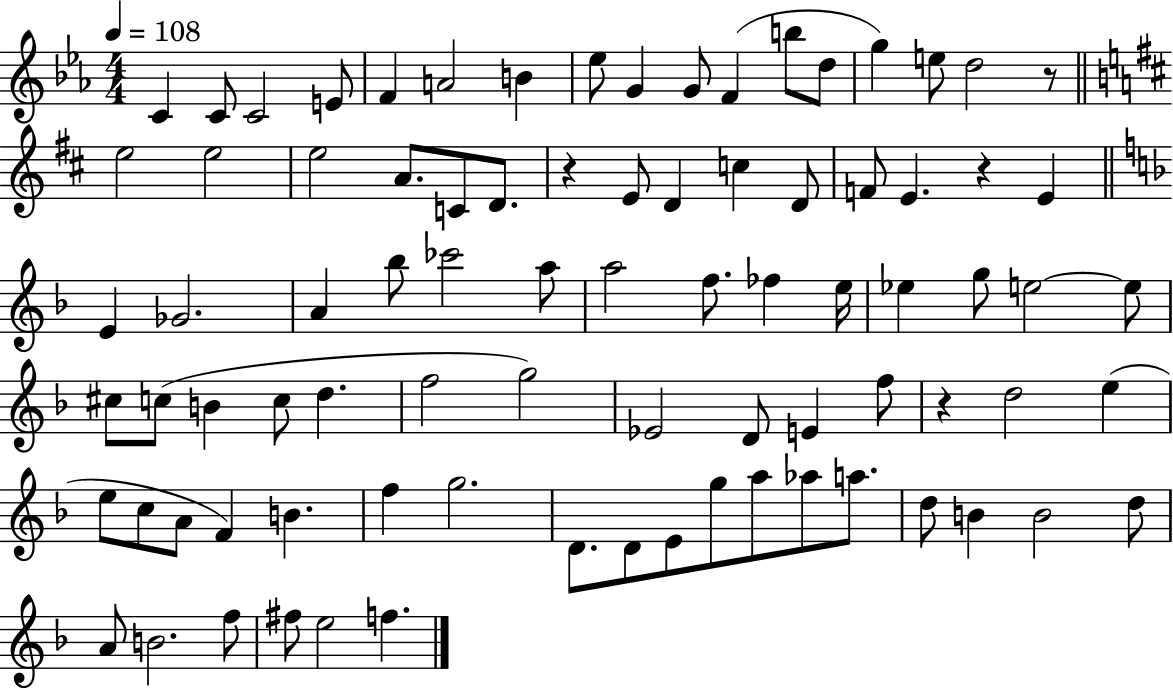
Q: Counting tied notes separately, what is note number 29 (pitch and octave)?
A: E4